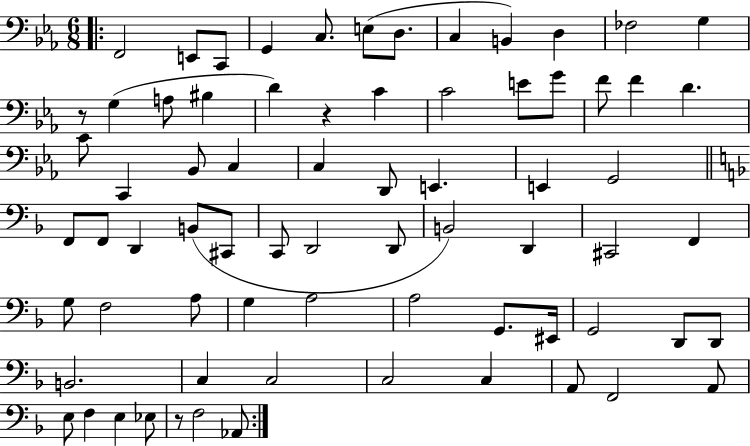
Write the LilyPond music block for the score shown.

{
  \clef bass
  \numericTimeSignature
  \time 6/8
  \key ees \major
  \repeat volta 2 { \bar ".|:" f,2 e,8 c,8 | g,4 c8. e8( d8. | c4 b,4) d4 | fes2 g4 | \break r8 g4( a8 bis4 | d'4) r4 c'4 | c'2 e'8 g'8 | f'8 f'4 d'4. | \break c'8 c,4 bes,8 c4 | c4 d,8 e,4. | e,4 g,2 | \bar "||" \break \key d \minor f,8 f,8 d,4 b,8( cis,8 | c,8 d,2 d,8 | b,2) d,4 | cis,2 f,4 | \break g8 f2 a8 | g4 a2 | a2 g,8. eis,16 | g,2 d,8 d,8 | \break b,2. | c4 c2 | c2 c4 | a,8 f,2 a,8 | \break e8 f4 e4 ees8 | r8 f2 aes,8 | }
}